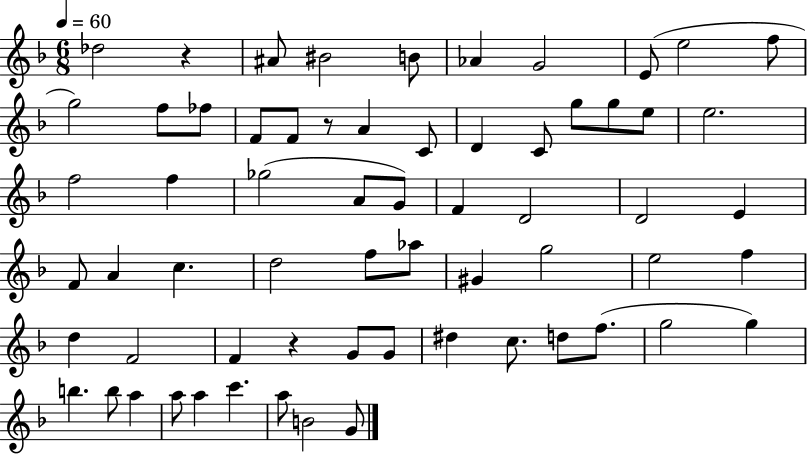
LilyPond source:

{
  \clef treble
  \numericTimeSignature
  \time 6/8
  \key f \major
  \tempo 4 = 60
  des''2 r4 | ais'8 bis'2 b'8 | aes'4 g'2 | e'8( e''2 f''8 | \break g''2) f''8 fes''8 | f'8 f'8 r8 a'4 c'8 | d'4 c'8 g''8 g''8 e''8 | e''2. | \break f''2 f''4 | ges''2( a'8 g'8) | f'4 d'2 | d'2 e'4 | \break f'8 a'4 c''4. | d''2 f''8 aes''8 | gis'4 g''2 | e''2 f''4 | \break d''4 f'2 | f'4 r4 g'8 g'8 | dis''4 c''8. d''8 f''8.( | g''2 g''4) | \break b''4. b''8 a''4 | a''8 a''4 c'''4. | a''8 b'2 g'8 | \bar "|."
}